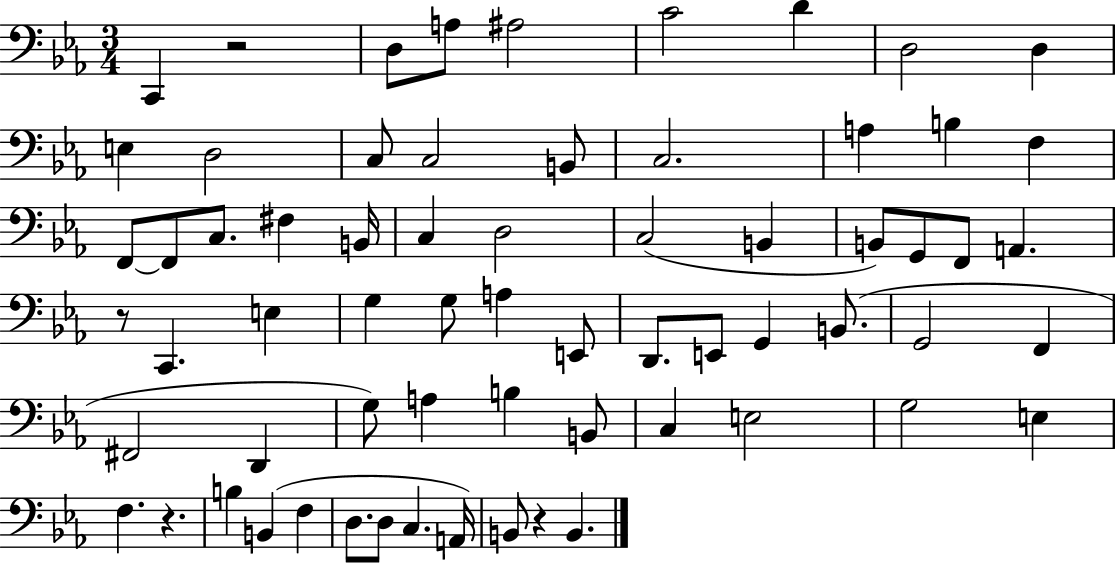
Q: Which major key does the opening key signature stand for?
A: Eb major